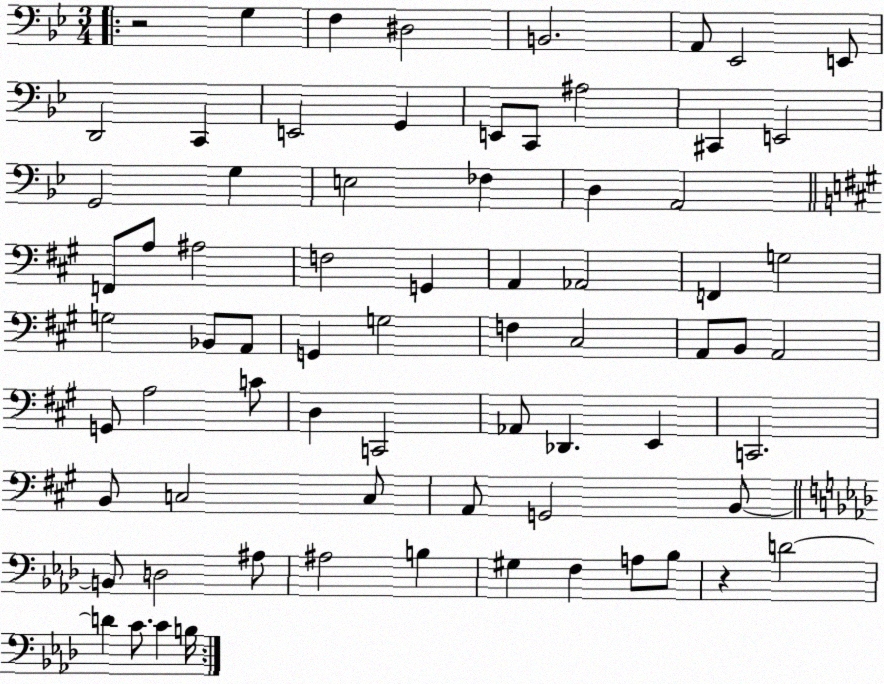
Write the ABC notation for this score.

X:1
T:
M:3/4
L:1/8
K:Bb clef=bass
|: z4 G,2 | F,2 ^D,4 | =B,,6 | A,, E,,4 =E,, |
D,,4 C,,2 | =E,,4 G,,2 | =E,, C,, ^A,4 | ^C,,2 =E,,4 |
G,,4 G,2 | =E,4 _F,2 | D,2 A,,4 ||
K:A clef=bass
=F,, A, ^A,4 | =F,4 =G,,2 | A,,2 _A,,4 | =F,,2 =G,4 |
=G,4 _B,, A,, | =G,,2 =G,4 | =F,2 C,4 | A,, B,, A,,4 |
=G,, A,4 =C | D,2 =C,,4 | _A,, _D,,3 E,,2 | =C,,6 |
B,, =C,4 =C, | A,, =G,,4 B,,- ||
K:Ab clef=bass
=B,, =D,4 ^A, | ^A,4 =B,2 | ^G,2 F,2 =A, B, | z2 =D4- |
=D2 C3/2 C2 =B,/2 :|